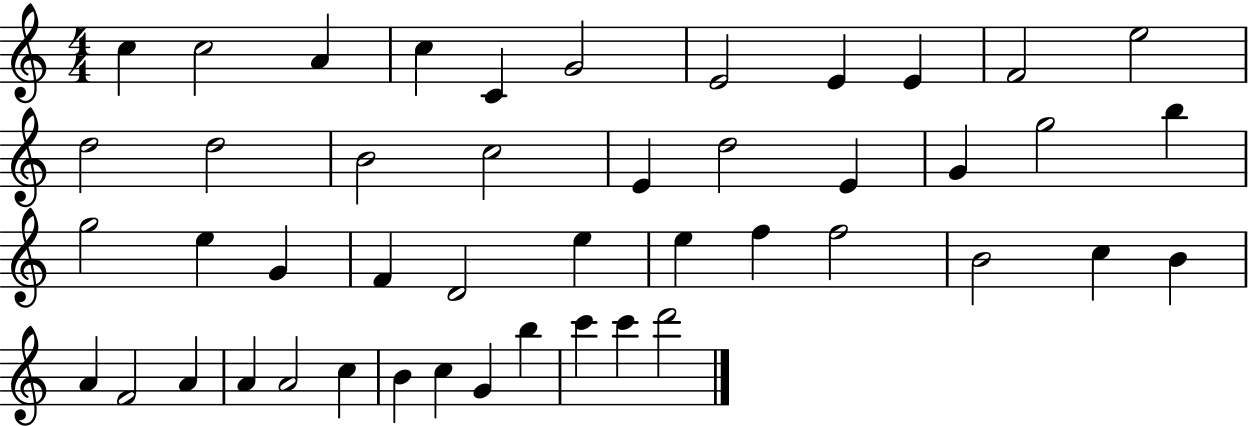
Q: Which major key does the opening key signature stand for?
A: C major